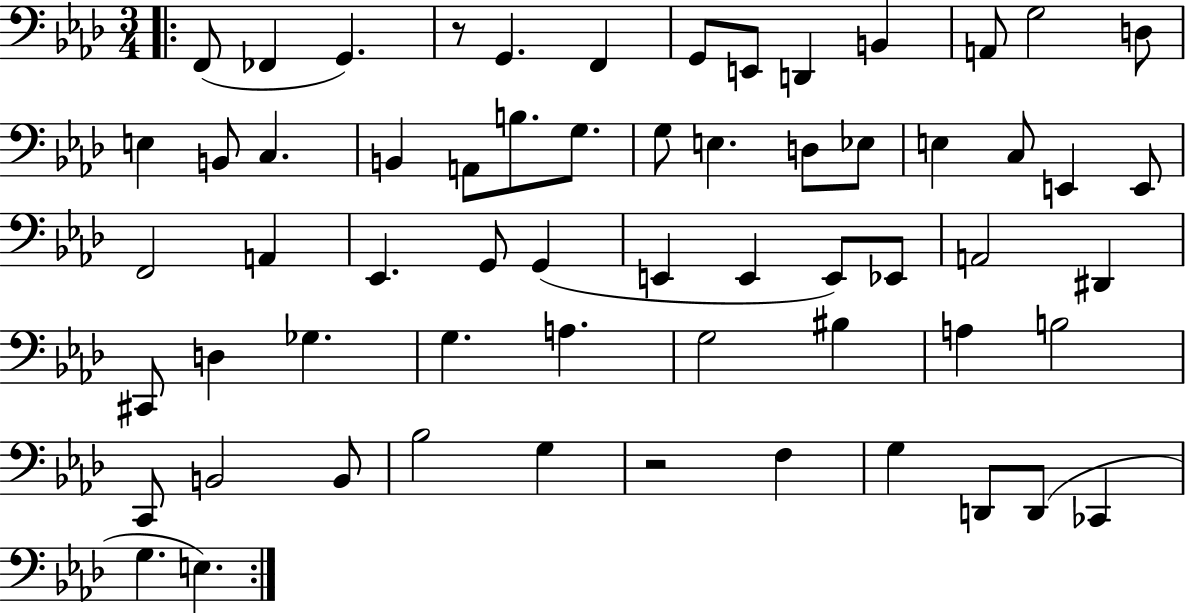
{
  \clef bass
  \numericTimeSignature
  \time 3/4
  \key aes \major
  \repeat volta 2 { \bar ".|:" f,8( fes,4 g,4.) | r8 g,4. f,4 | g,8 e,8 d,4 b,4 | a,8 g2 d8 | \break e4 b,8 c4. | b,4 a,8 b8. g8. | g8 e4. d8 ees8 | e4 c8 e,4 e,8 | \break f,2 a,4 | ees,4. g,8 g,4( | e,4 e,4 e,8) ees,8 | a,2 dis,4 | \break cis,8 d4 ges4. | g4. a4. | g2 bis4 | a4 b2 | \break c,8 b,2 b,8 | bes2 g4 | r2 f4 | g4 d,8 d,8( ces,4 | \break g4. e4.) | }
}